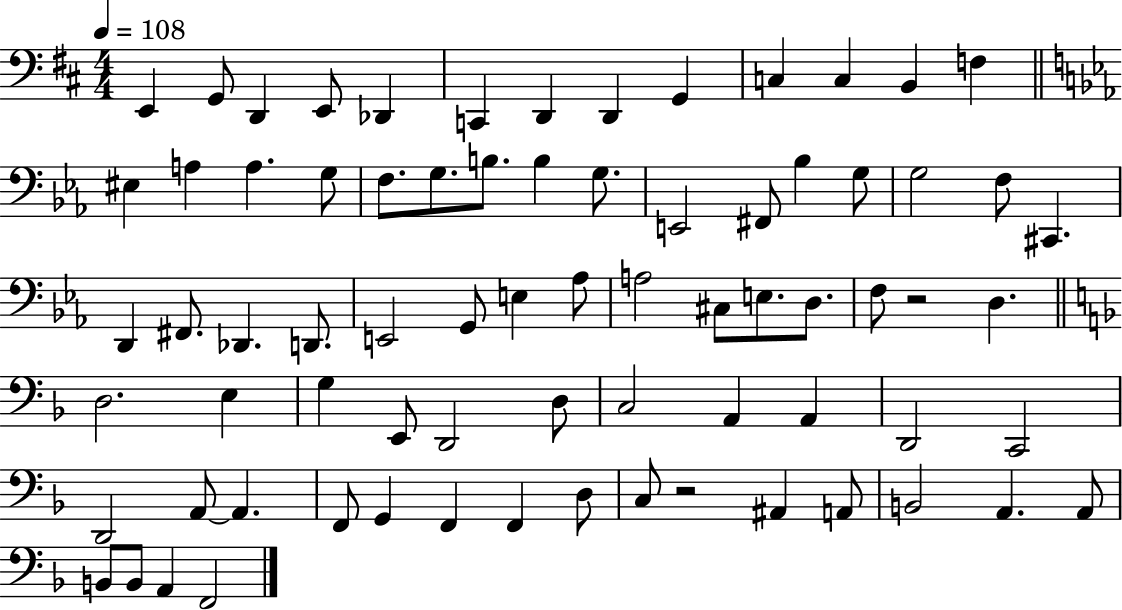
X:1
T:
M:4/4
L:1/8
Q:1/4=108
K:D clef=bass
E,,2 G,, D,,2 E,, _D,,2 | =C,,2 D,,2 D,,2 G,,2 | =C,2 =C,2 B,,2 =F,2 ||
K:Eb clef=bass
^E,2 =A,2 =A,3 G, | F,3/2 G,3/2 =B,3/2 =B,2 G,3/2 | =E,,4 ^F,, B,2 G, | G,4 F, ^C,,3 |
D,,2 ^F,,3/2 _D,,3 =D,,3/2 | =E,,4 G,, =E,2 A, | =A,4 ^C, =E,3/2 D,3/2 | F, z4 D,3 ||
K:F clef=bass
D,6 E,2 | G,2 E,, D,,4 D, | C,4 A,,2 A,,2 | D,,4 C,,4 |
D,,4 A,,- A,,3 | F,, G,,2 F,,2 F,,2 D, | C, z4 ^A,,2 =A,, | =B,,4 A,,3 A,, |
=B,, =B,, A,,2 F,,4 |]